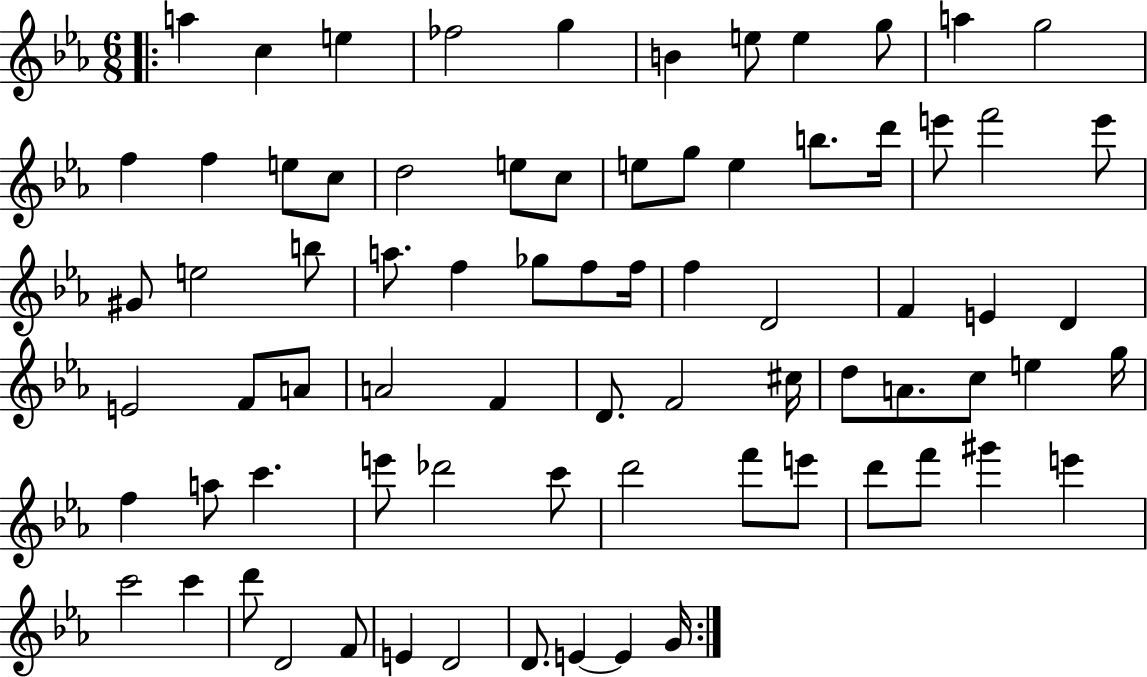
A5/q C5/q E5/q Fb5/h G5/q B4/q E5/e E5/q G5/e A5/q G5/h F5/q F5/q E5/e C5/e D5/h E5/e C5/e E5/e G5/e E5/q B5/e. D6/s E6/e F6/h E6/e G#4/e E5/h B5/e A5/e. F5/q Gb5/e F5/e F5/s F5/q D4/h F4/q E4/q D4/q E4/h F4/e A4/e A4/h F4/q D4/e. F4/h C#5/s D5/e A4/e. C5/e E5/q G5/s F5/q A5/e C6/q. E6/e Db6/h C6/e D6/h F6/e E6/e D6/e F6/e G#6/q E6/q C6/h C6/q D6/e D4/h F4/e E4/q D4/h D4/e. E4/q E4/q G4/s